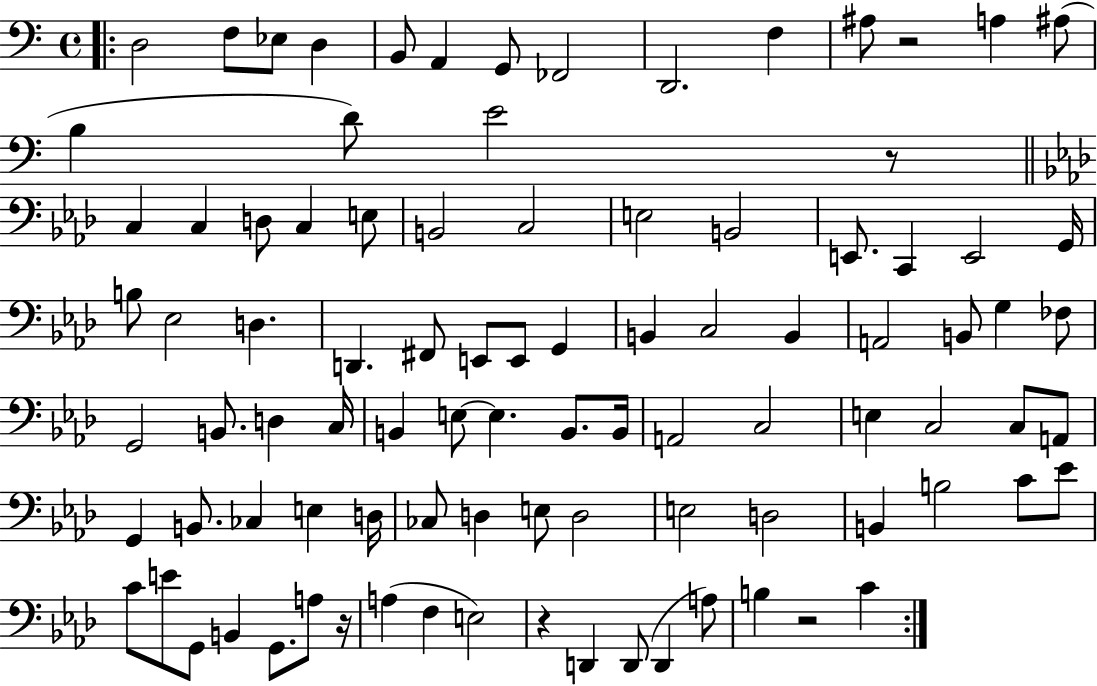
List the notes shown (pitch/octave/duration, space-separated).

D3/h F3/e Eb3/e D3/q B2/e A2/q G2/e Fb2/h D2/h. F3/q A#3/e R/h A3/q A#3/e B3/q D4/e E4/h R/e C3/q C3/q D3/e C3/q E3/e B2/h C3/h E3/h B2/h E2/e. C2/q E2/h G2/s B3/e Eb3/h D3/q. D2/q. F#2/e E2/e E2/e G2/q B2/q C3/h B2/q A2/h B2/e G3/q Fb3/e G2/h B2/e. D3/q C3/s B2/q E3/e E3/q. B2/e. B2/s A2/h C3/h E3/q C3/h C3/e A2/e G2/q B2/e. Cb3/q E3/q D3/s Cb3/e D3/q E3/e D3/h E3/h D3/h B2/q B3/h C4/e Eb4/e C4/e E4/e G2/e B2/q G2/e. A3/e R/s A3/q F3/q E3/h R/q D2/q D2/e D2/q A3/e B3/q R/h C4/q